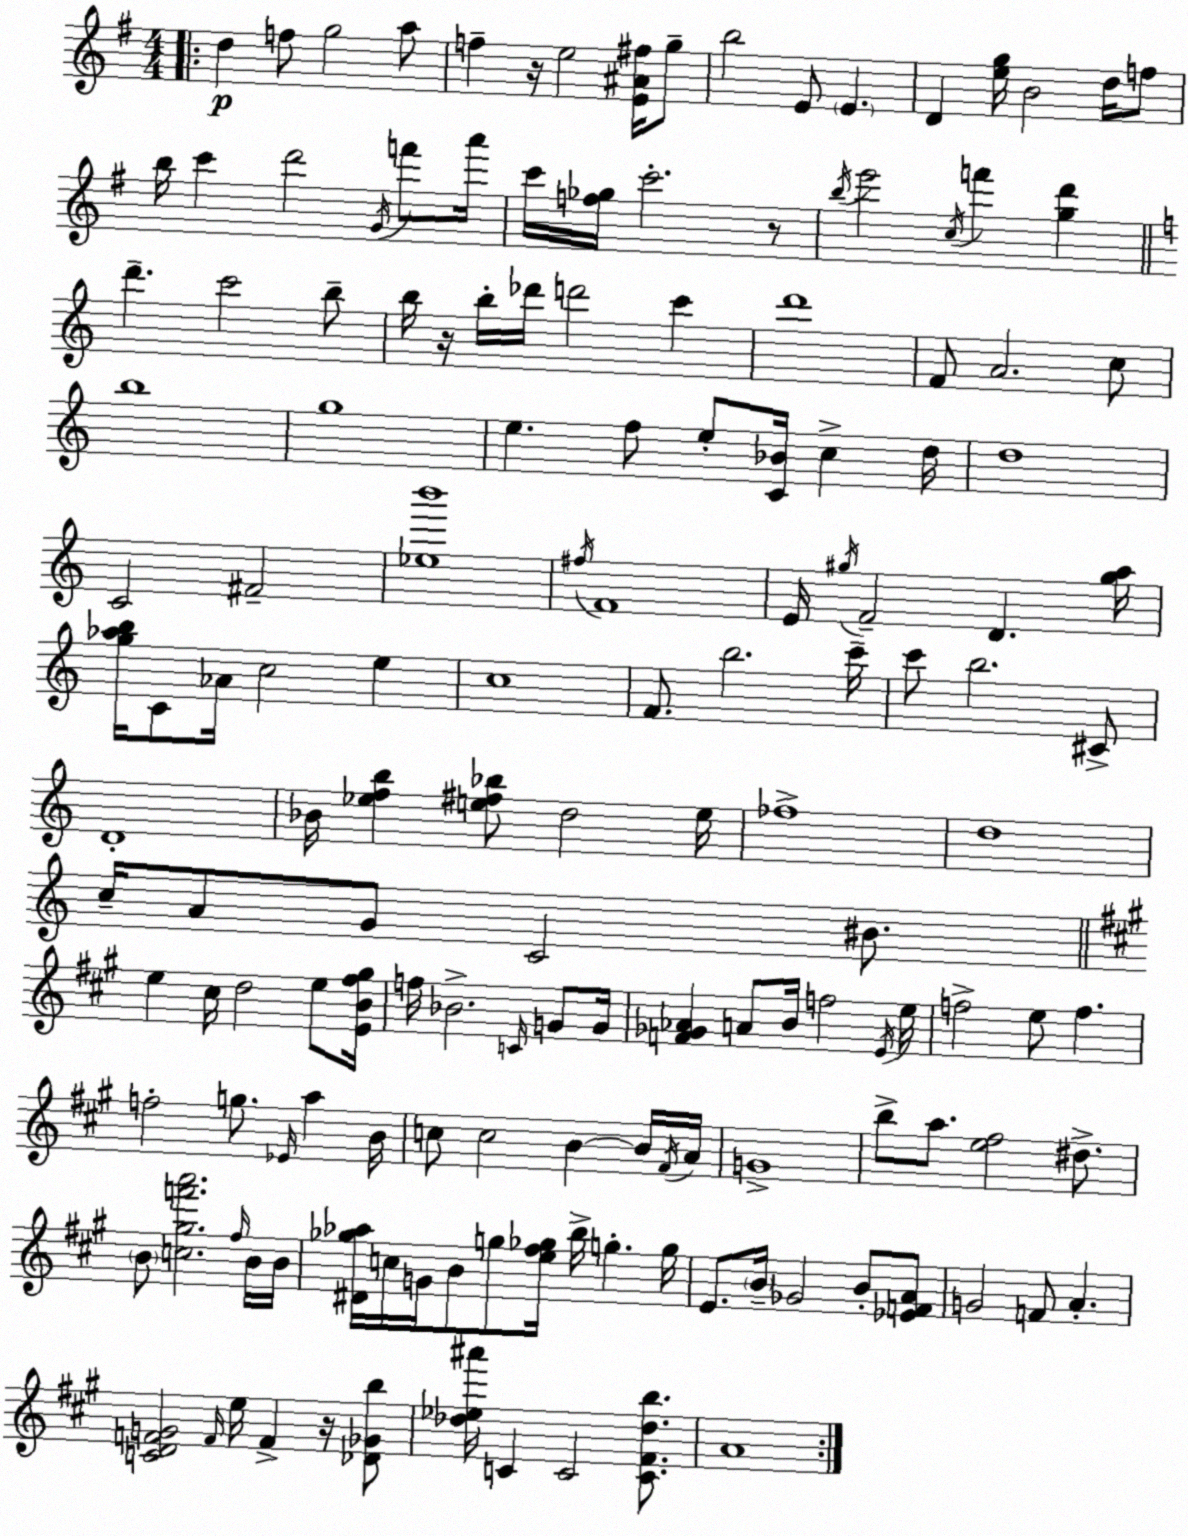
X:1
T:
M:4/4
L:1/8
K:Em
|: !p!d2 =f g4 a | !tenuto!=f2 z/2 e4 [E^A^f]/2 !tenuto!g | b4 E E3 | D2 [eg]/2 B4 d/2 =f |
b/2 c'2 d'4 {/G/2} =f' a'/2 | c'/2 [=f_g]/2 .c'6 z | {/b/2} e'4 {/c/2} =f'2 [gd']2 ||
K:Am
!tenuto!d'3 c'4 !tenuto!b | b/2 z/2 .b/2 _d'/2 =d'4 c'2 | d'8 | F A6 c |
b8 | g8 | e3 f .e [C_B]/2 !accent!c2 d/2 | d8 |
C4 !tenuto!^F4 | [_eb']8 | {/^f/2} =F8 | E/2 {/^g/2} !tenuto!F4 D3 [^ga]/2 |
[g_ab]/2 C _A/2 c4 e2 | c8 | F3/2 b6 !tenuto!c'/2 | c' b6 !accent!^C |
.D8 | _B/2 [_ef=b]2 [=e^f_b] d4 =e/2 | !accent!_f8 | d8 |
!tenuto!c/2 A G C4 ^B3/2 ||
K:A
e2 c/2 d4 e [EBfg]/2 | =f/2 !accent!_B6 {=C/2} =G =G/2 | [=F_G_A]2 =A B/2 =f4 {/E/2} e/2 | !accent!=f4 e =f3 |
.=f4 =g3/2 {_E/2} a2 B/2 | =c =c4 B2- B/2 {/F/2} A/2 | !accent!=G8 | !accent!b a3/2 [ef]4 !accent!^d3/2 |
B [=cg=f'a']6 {^f/2} B/2 B/2 | [^D_g_a]/2 =c/2 =G/2 B =g [ef_g]/2 !accent!b/2 .=g3 =g/2 | E3/2 !tenuto!B/2 _G4 .B [_E=FA] | =G4 =F .A3 |
[=CD=F=G]4 {=F/2} e/2 !accent!=F2 z/2 [_D_Gb] | [_d_e^a']/2 =C2 =C4 [=CF_db]3/2 | A8 :|